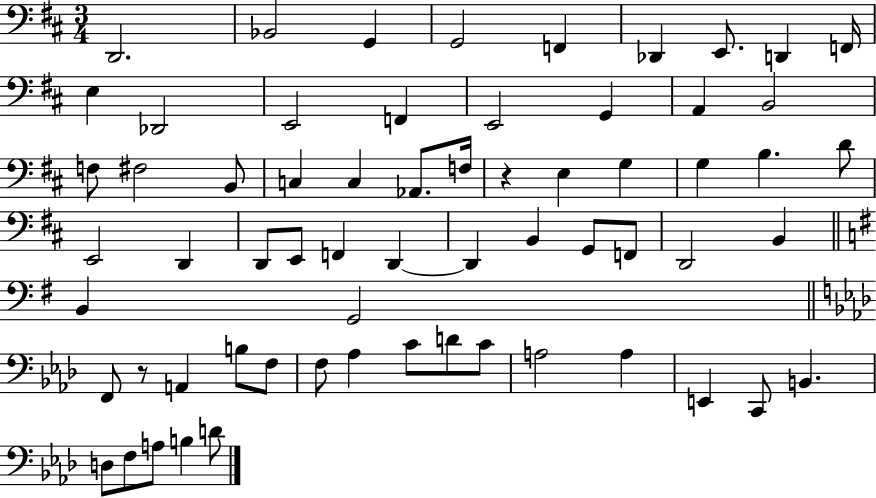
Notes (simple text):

D2/h. Bb2/h G2/q G2/h F2/q Db2/q E2/e. D2/q F2/s E3/q Db2/h E2/h F2/q E2/h G2/q A2/q B2/h F3/e F#3/h B2/e C3/q C3/q Ab2/e. F3/s R/q E3/q G3/q G3/q B3/q. D4/e E2/h D2/q D2/e E2/e F2/q D2/q D2/q B2/q G2/e F2/e D2/h B2/q B2/q G2/h F2/e R/e A2/q B3/e F3/e F3/e Ab3/q C4/e D4/e C4/e A3/h A3/q E2/q C2/e B2/q. D3/e F3/e A3/e B3/q D4/e